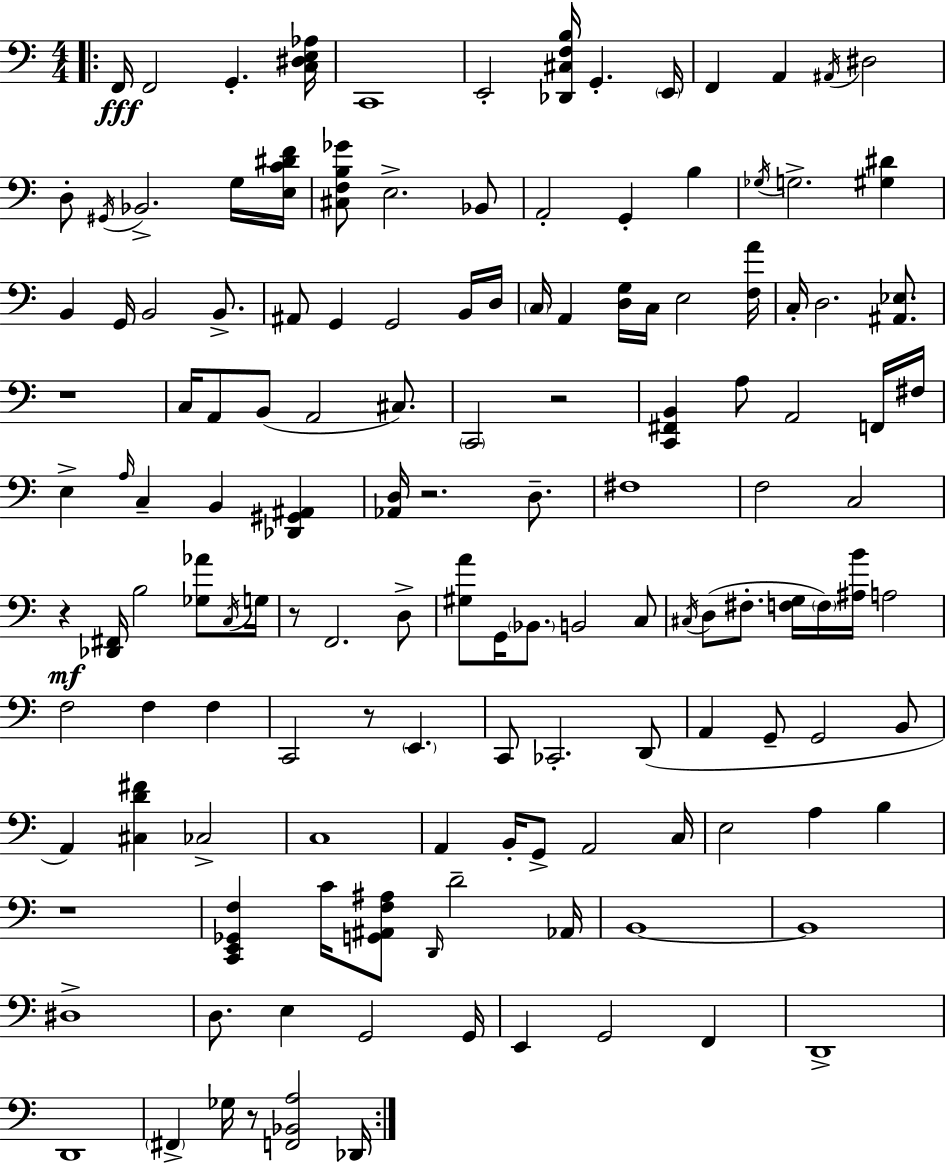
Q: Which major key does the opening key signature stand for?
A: C major